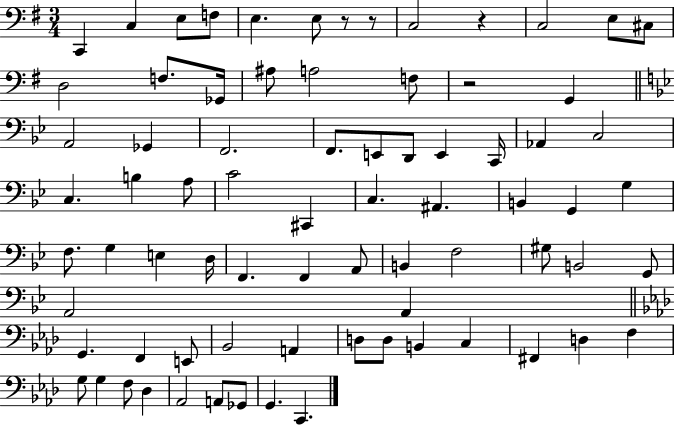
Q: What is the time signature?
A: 3/4